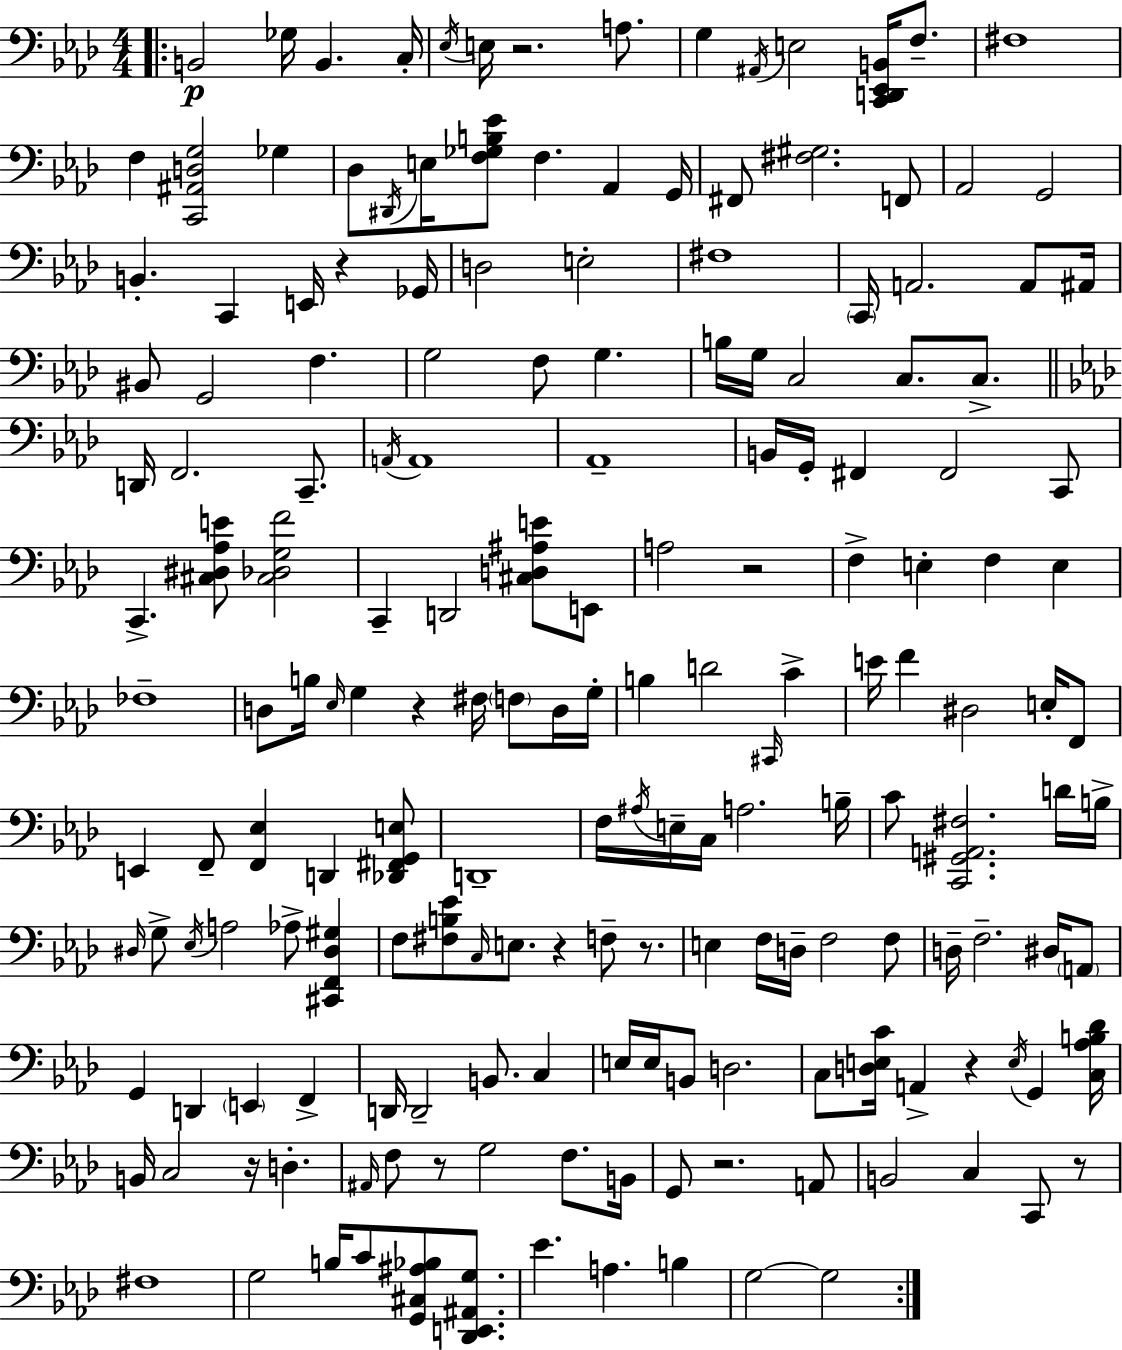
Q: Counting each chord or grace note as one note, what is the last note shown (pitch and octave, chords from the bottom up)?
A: G3